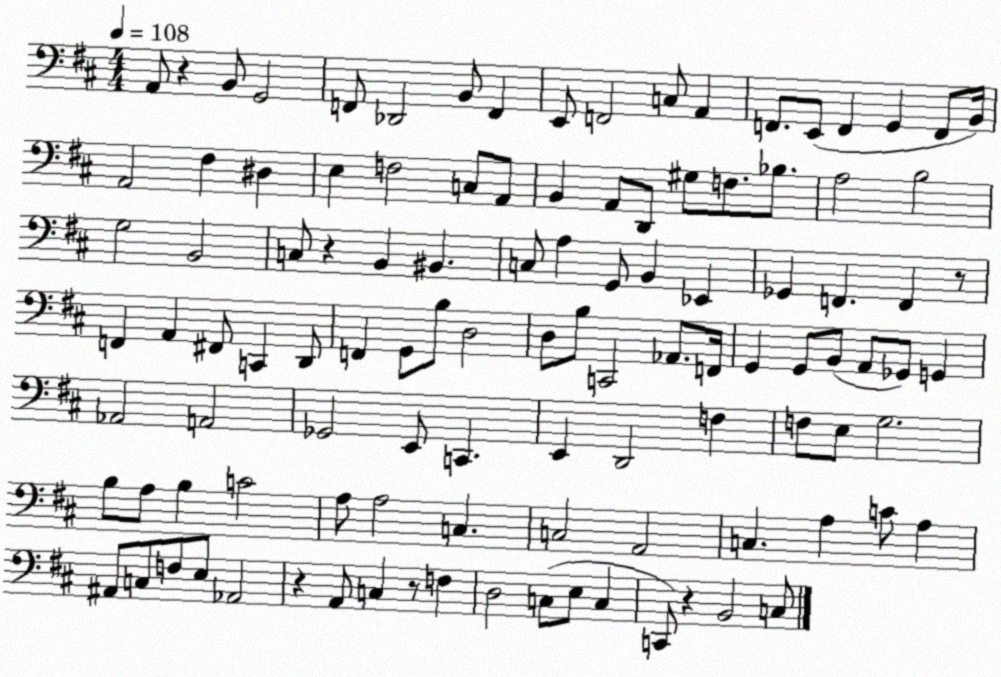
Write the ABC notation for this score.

X:1
T:
M:4/4
L:1/8
Q:1/4=108
K:D clef=bass
A,, z2 B,, G,,4 | =F,, _D,,4 B,, =F,,2 | E,, =F,,4 =C, A,,2 | =F,,3/2 (E,, =F,,2 G,,2 =F,, B,,/2) |
A,,4 F,2 ^D,2 | E,2 =F,4 =C, A,, | B,,2 A,, D,, ^G, =F,3/2 _B,3/2 | A,4 B,4 |
G,4 B,,4 | =C, z2 B,,2 ^B,,3 | =C, A,2 G,, B,,2 _E,,2 | _G,,2 =F,,3 =F,,2 z |
=F,,2 A,,2 ^F,, =C,,2 D,, | =F,,2 G,, B, D,4 | D, B, =C,,4 _A,,3/2 =F,,/2 | G,,2 G,, (B,, A,, _G,,) =G,,2 |
_A,,4 =A,,4 | _G,,4 E,, =C,,3 | E,,2 D,,4 =F,2 | =F, E, G,6 |
B, A, B,2 =C4 | A, A,4 =C,3 | =C,4 A,,4 | =C,3 A,2 =C A,2 |
^A,, =C, =F, E, _A,,4 | z2 A,, =C,2 z =F,2 | D,4 (=C, E, =C,2 | =C,,) z2 B,,4 =C, |]